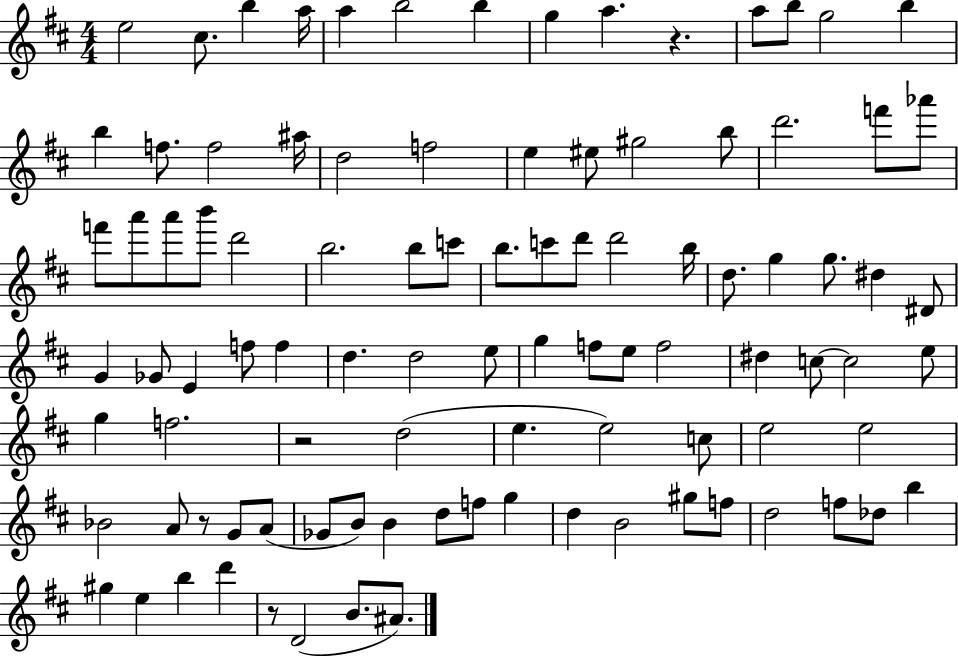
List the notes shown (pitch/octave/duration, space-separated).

E5/h C#5/e. B5/q A5/s A5/q B5/h B5/q G5/q A5/q. R/q. A5/e B5/e G5/h B5/q B5/q F5/e. F5/h A#5/s D5/h F5/h E5/q E#5/e G#5/h B5/e D6/h. F6/e Ab6/e F6/e A6/e A6/e B6/e D6/h B5/h. B5/e C6/e B5/e. C6/e D6/e D6/h B5/s D5/e. G5/q G5/e. D#5/q D#4/e G4/q Gb4/e E4/q F5/e F5/q D5/q. D5/h E5/e G5/q F5/e E5/e F5/h D#5/q C5/e C5/h E5/e G5/q F5/h. R/h D5/h E5/q. E5/h C5/e E5/h E5/h Bb4/h A4/e R/e G4/e A4/e Gb4/e B4/e B4/q D5/e F5/e G5/q D5/q B4/h G#5/e F5/e D5/h F5/e Db5/e B5/q G#5/q E5/q B5/q D6/q R/e D4/h B4/e. A#4/e.